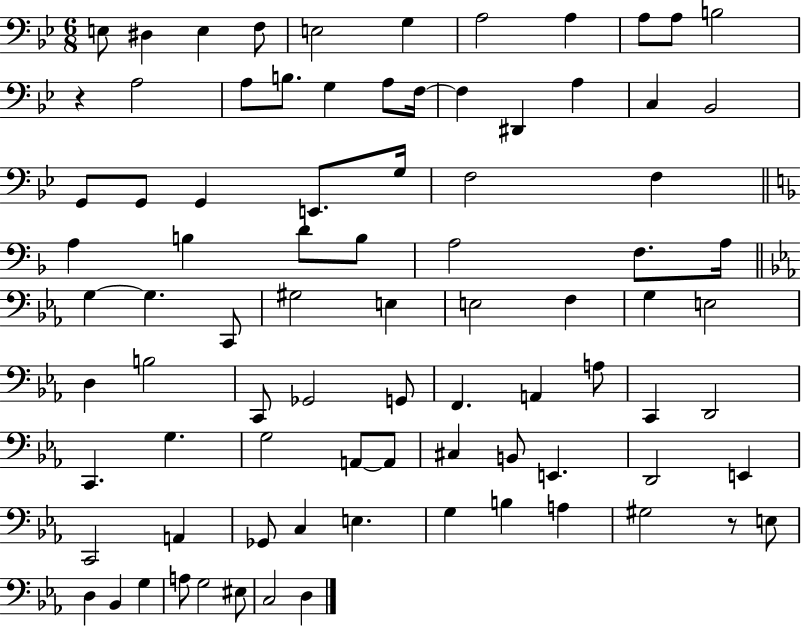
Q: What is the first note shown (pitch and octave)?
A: E3